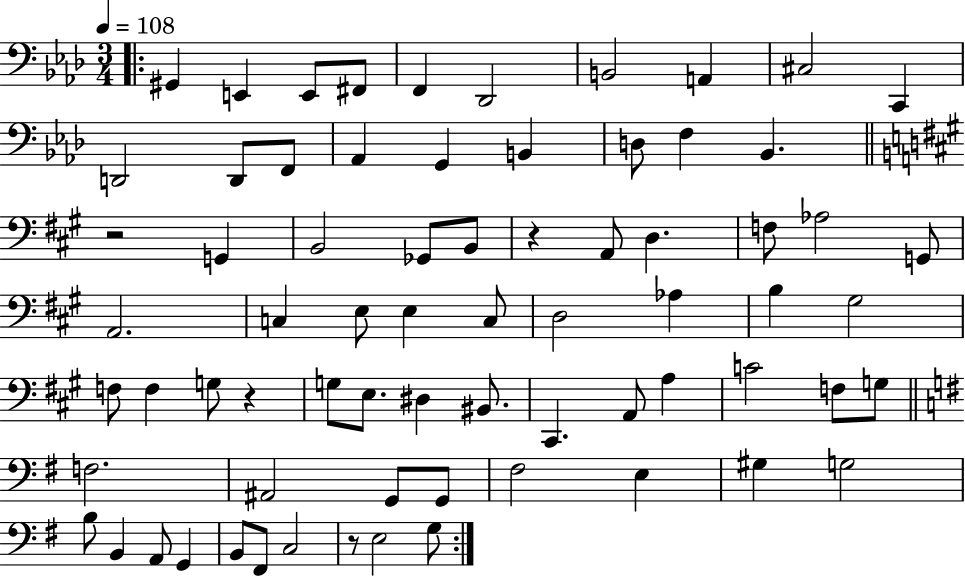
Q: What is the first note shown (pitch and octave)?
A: G#2